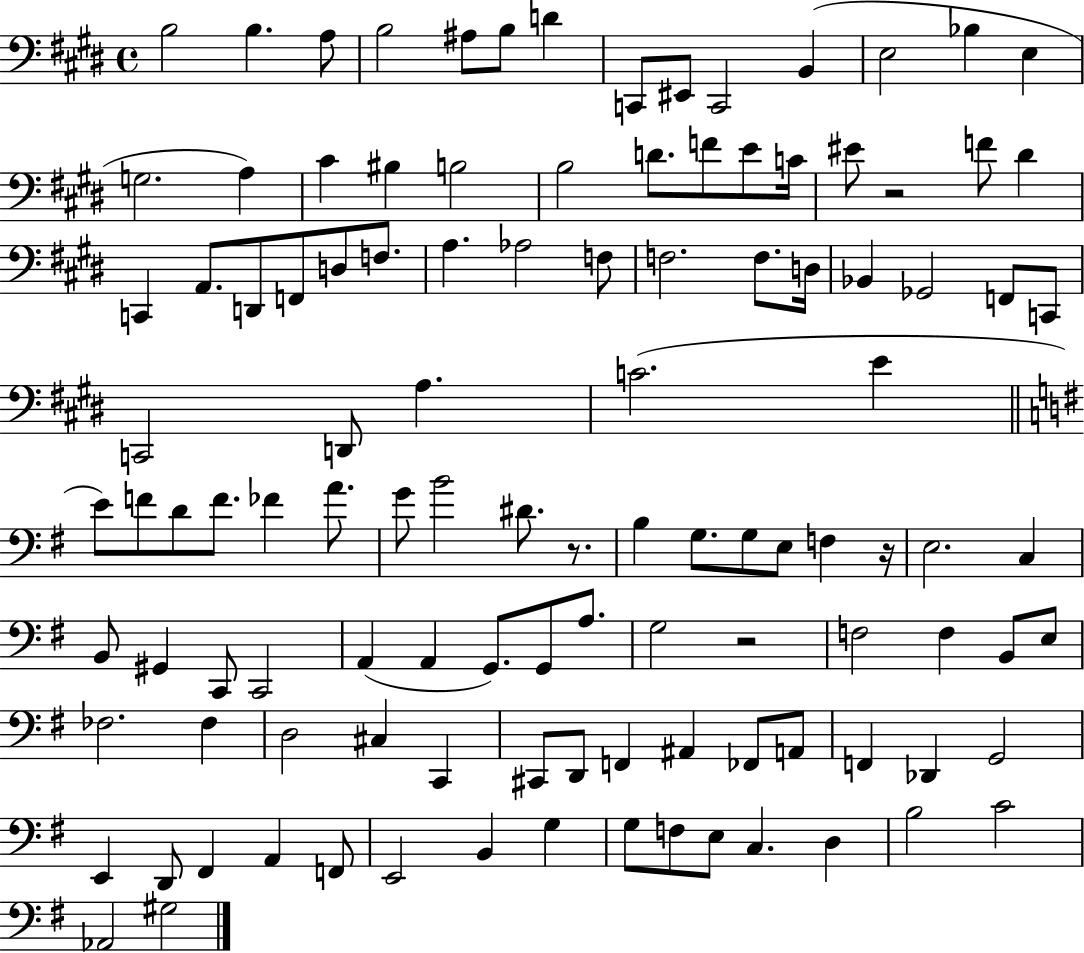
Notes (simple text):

B3/h B3/q. A3/e B3/h A#3/e B3/e D4/q C2/e E#2/e C2/h B2/q E3/h Bb3/q E3/q G3/h. A3/q C#4/q B#3/q B3/h B3/h D4/e. F4/e E4/e C4/s E#4/e R/h F4/e D#4/q C2/q A2/e. D2/e F2/e D3/e F3/e. A3/q. Ab3/h F3/e F3/h. F3/e. D3/s Bb2/q Gb2/h F2/e C2/e C2/h D2/e A3/q. C4/h. E4/q E4/e F4/e D4/e F4/e. Fb4/q A4/e. G4/e B4/h D#4/e. R/e. B3/q G3/e. G3/e E3/e F3/q R/s E3/h. C3/q B2/e G#2/q C2/e C2/h A2/q A2/q G2/e. G2/e A3/e. G3/h R/h F3/h F3/q B2/e E3/e Fb3/h. Fb3/q D3/h C#3/q C2/q C#2/e D2/e F2/q A#2/q Fb2/e A2/e F2/q Db2/q G2/h E2/q D2/e F#2/q A2/q F2/e E2/h B2/q G3/q G3/e F3/e E3/e C3/q. D3/q B3/h C4/h Ab2/h G#3/h